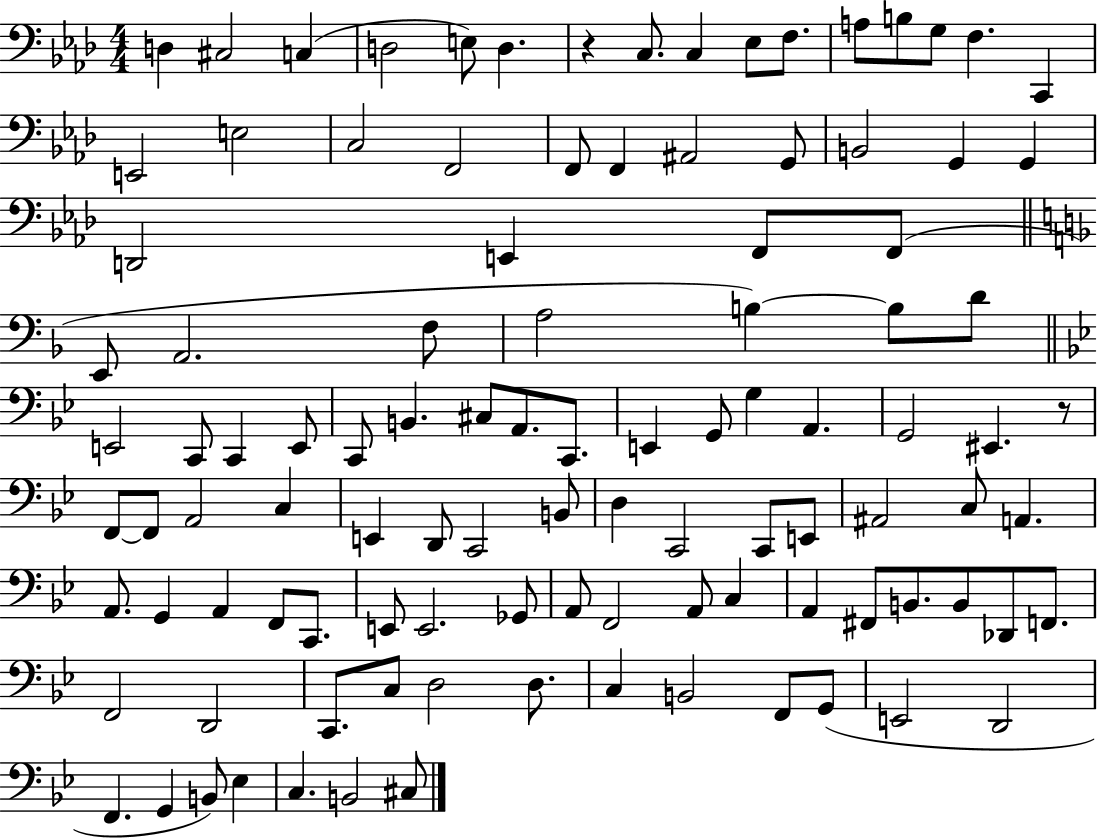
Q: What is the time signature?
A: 4/4